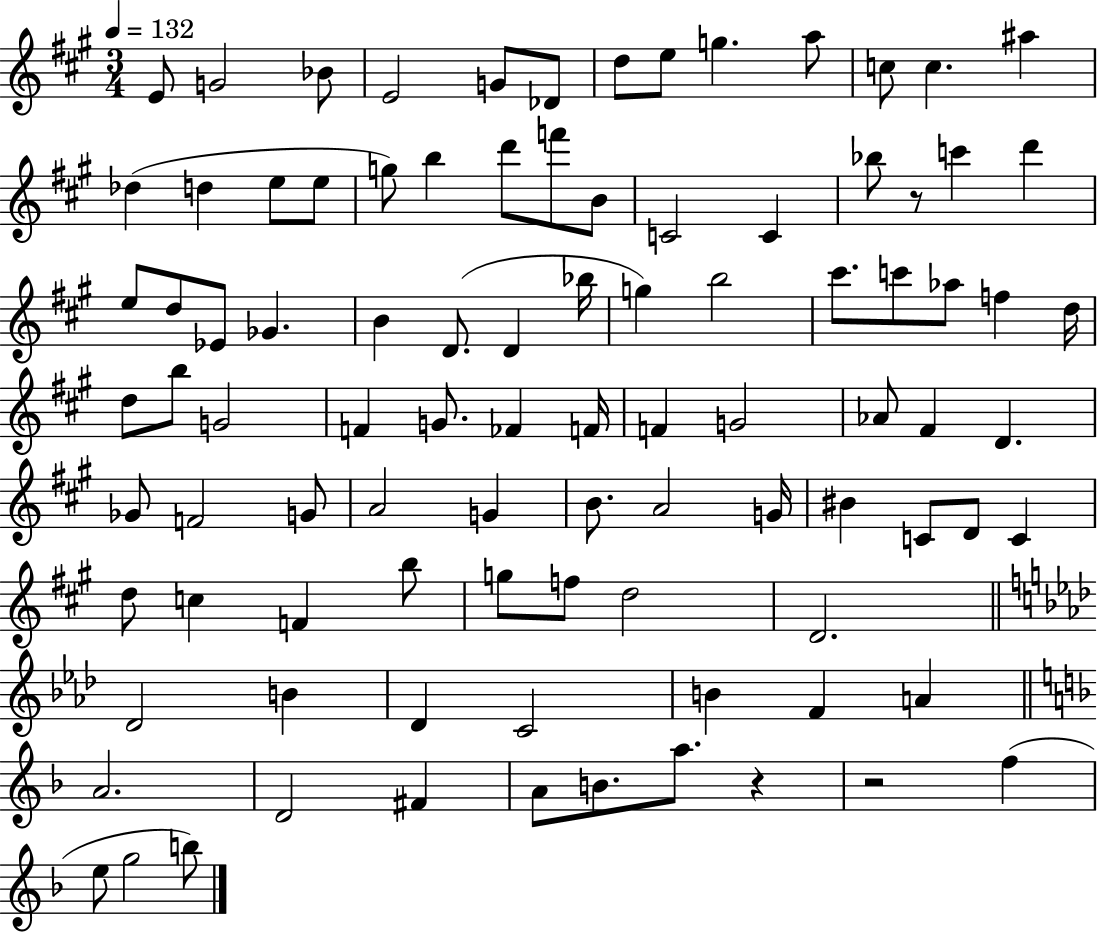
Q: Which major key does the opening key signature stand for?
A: A major